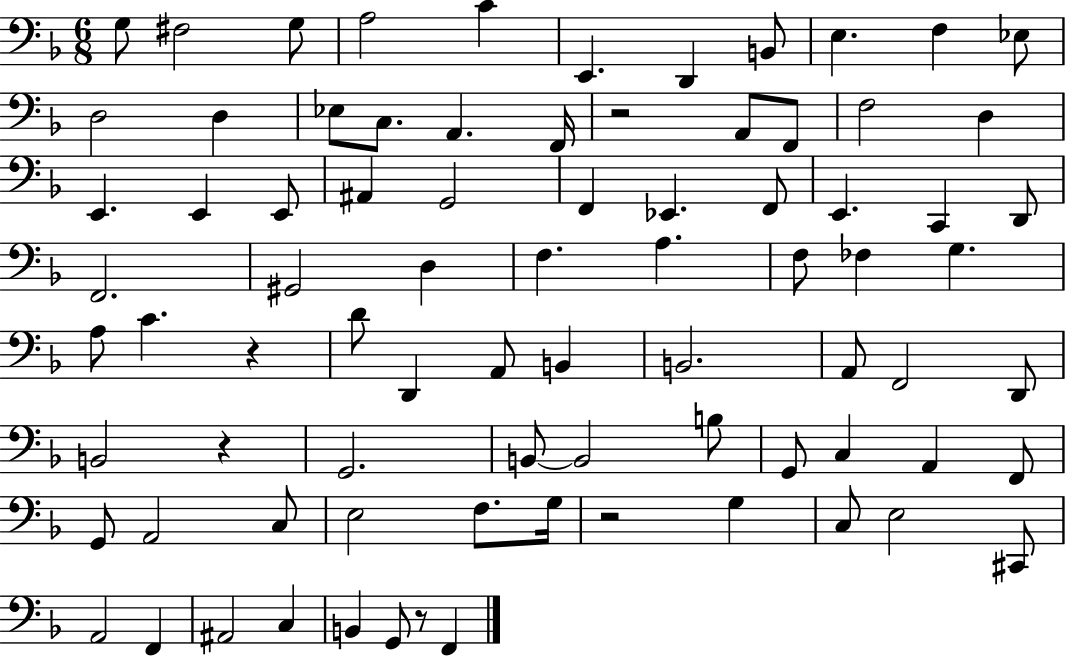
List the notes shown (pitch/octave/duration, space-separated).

G3/e F#3/h G3/e A3/h C4/q E2/q. D2/q B2/e E3/q. F3/q Eb3/e D3/h D3/q Eb3/e C3/e. A2/q. F2/s R/h A2/e F2/e F3/h D3/q E2/q. E2/q E2/e A#2/q G2/h F2/q Eb2/q. F2/e E2/q. C2/q D2/e F2/h. G#2/h D3/q F3/q. A3/q. F3/e Fb3/q G3/q. A3/e C4/q. R/q D4/e D2/q A2/e B2/q B2/h. A2/e F2/h D2/e B2/h R/q G2/h. B2/e B2/h B3/e G2/e C3/q A2/q F2/e G2/e A2/h C3/e E3/h F3/e. G3/s R/h G3/q C3/e E3/h C#2/e A2/h F2/q A#2/h C3/q B2/q G2/e R/e F2/q